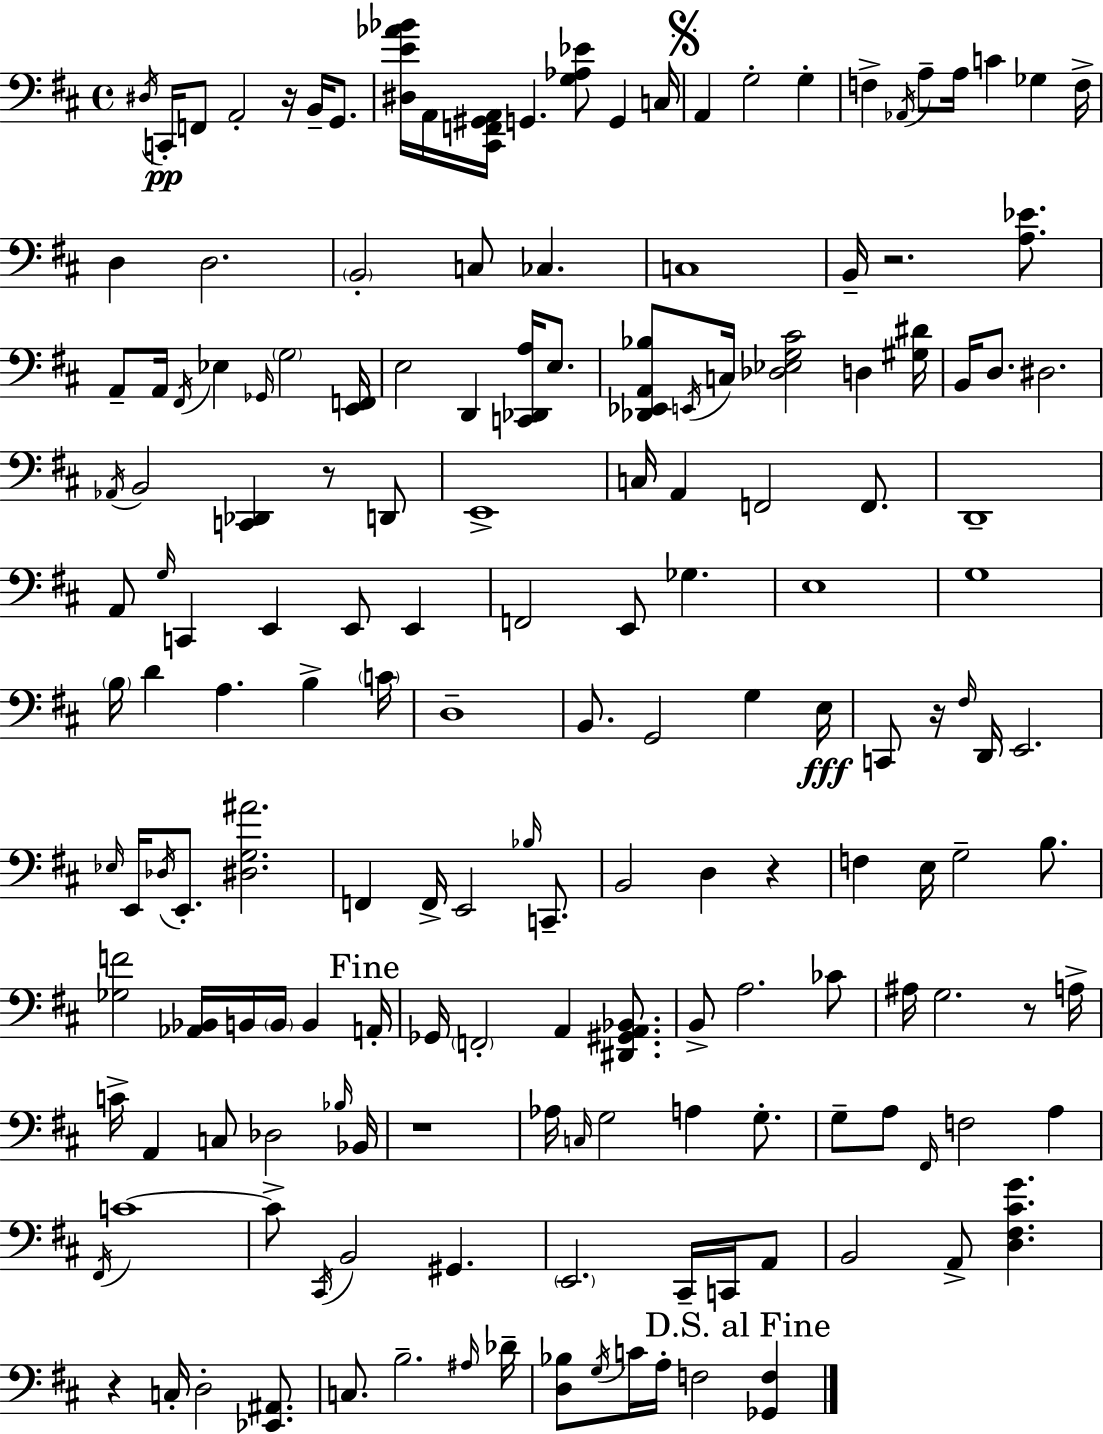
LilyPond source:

{
  \clef bass
  \time 4/4
  \defaultTimeSignature
  \key d \major
  \acciaccatura { dis16 }\pp c,16-. f,8 a,2-. r16 b,16-- g,8. | <dis e' aes' bes'>16 a,16 <cis, f, gis, a,>16 g,4. <g aes ees'>8 g,4 c16 | \mark \markup { \musicglyph "scripts.segno" } a,4 g2-. g4-. | f4-> \acciaccatura { aes,16 } a8-- a16 c'4 ges4 f16-> | \break d4 d2. | \parenthesize b,2-. c8 ces4. | c1 | b,16-- r2. <a ees'>8. | \break a,8-- a,16 \acciaccatura { fis,16 } ees4 \grace { ges,16 } \parenthesize g2 <e, f,>16 | e2 d,4 <c, des, a>16 e8. | <des, ees, a, bes>8 \acciaccatura { e,16 } c16 <des ees g cis'>2 d4 <gis dis'>16 | b,16 d8. dis2. | \break \acciaccatura { aes,16 } b,2 <c, des,>4 r8 d,8 | e,1-> | c16 a,4 f,2 f,8. | d,1-- | \break a,8 \grace { g16 } c,4 e,4 e,8 e,4 | f,2 e,8 ges4. | e1 | g1 | \break \parenthesize b16 d'4 a4. b4-> \parenthesize c'16 | d1-- | b,8. g,2 g4 e16\fff | c,8 r16 \grace { fis16 } d,16 e,2. | \break \grace { ees16 } e,16 \acciaccatura { des16 } e,8.-. <dis g ais'>2. | f,4 f,16-> e,2 \grace { bes16 } c,8.-- | b,2 d4 r4 | f4 e16 g2-- b8. | \break <ges f'>2 <aes, bes,>16 b,16 \parenthesize b,16 b,4 a,16-. | \once \override Score.RehearsalMark.break-visibility = #begin-of-line-invisible \once \override Score.RehearsalMark.self-alignment-X = #RIGHT \mark "Fine" ges,16 \parenthesize f,2-. a,4 <dis, gis, a, bes,>8. | b,8-> a2. ces'8 | ais16 g2. r8 a16-> | \break c'16-> a,4 c8 des2 \grace { bes16 } bes,16 | r1 | aes16 \grace { c16 } g2 a4 g8.-. | g8-- a8 \grace { fis,16 } f2 a4 | \break \acciaccatura { fis,16 } c'1~ | c'8-> \acciaccatura { cis,16 } b,2 gis,4. | \parenthesize e,2. cis,16-- c,16 a,8 | b,2 a,8-> <d fis cis' g'>4. | \break r4 c16-. d2-. <ees, ais,>8. | c8. b2.-- \grace { ais16 } des'16-- | <d bes>8 \acciaccatura { g16 } c'16 a16-. f2 <ges, f>4 | \once \override Score.RehearsalMark.break-visibility = #begin-of-line-invisible \once \override Score.RehearsalMark.self-alignment-X = #RIGHT \mark "D.S. al Fine" \bar "|."
}